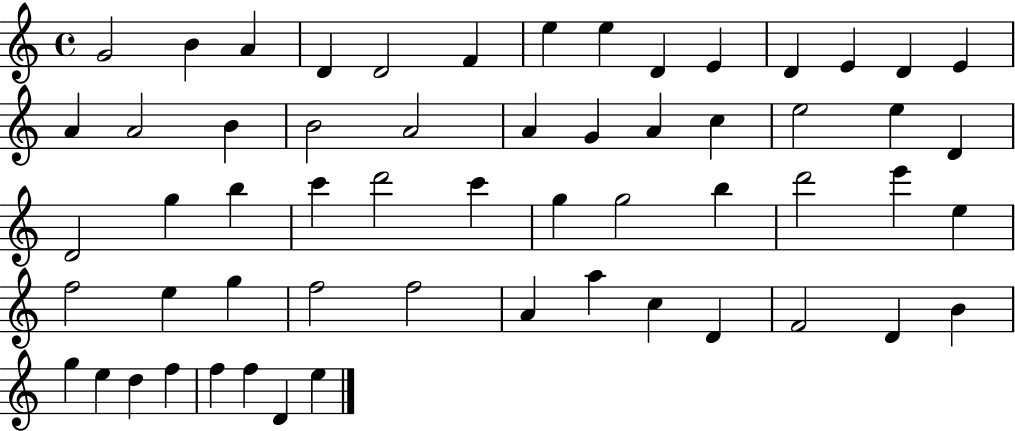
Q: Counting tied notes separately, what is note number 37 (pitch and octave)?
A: E6